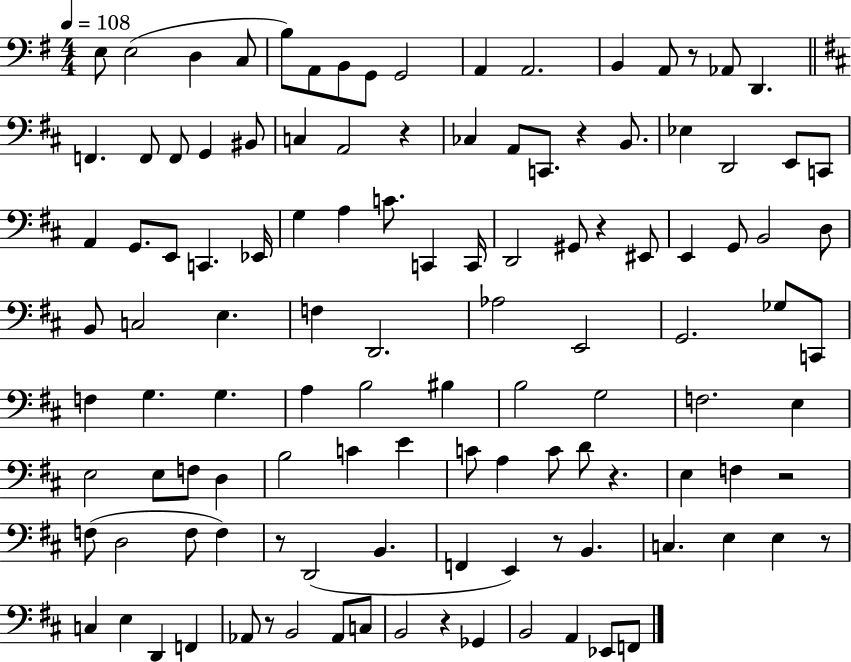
E3/e E3/h D3/q C3/e B3/e A2/e B2/e G2/e G2/h A2/q A2/h. B2/q A2/e R/e Ab2/e D2/q. F2/q. F2/e F2/e G2/q B#2/e C3/q A2/h R/q Cb3/q A2/e C2/e. R/q B2/e. Eb3/q D2/h E2/e C2/e A2/q G2/e. E2/e C2/q. Eb2/s G3/q A3/q C4/e. C2/q C2/s D2/h G#2/e R/q E#2/e E2/q G2/e B2/h D3/e B2/e C3/h E3/q. F3/q D2/h. Ab3/h E2/h G2/h. Gb3/e C2/e F3/q G3/q. G3/q. A3/q B3/h B#3/q B3/h G3/h F3/h. E3/q E3/h E3/e F3/e D3/q B3/h C4/q E4/q C4/e A3/q C4/e D4/e R/q. E3/q F3/q R/h F3/e D3/h F3/e F3/q R/e D2/h B2/q. F2/q E2/q R/e B2/q. C3/q. E3/q E3/q R/e C3/q E3/q D2/q F2/q Ab2/e R/e B2/h Ab2/e C3/e B2/h R/q Gb2/q B2/h A2/q Eb2/e F2/e